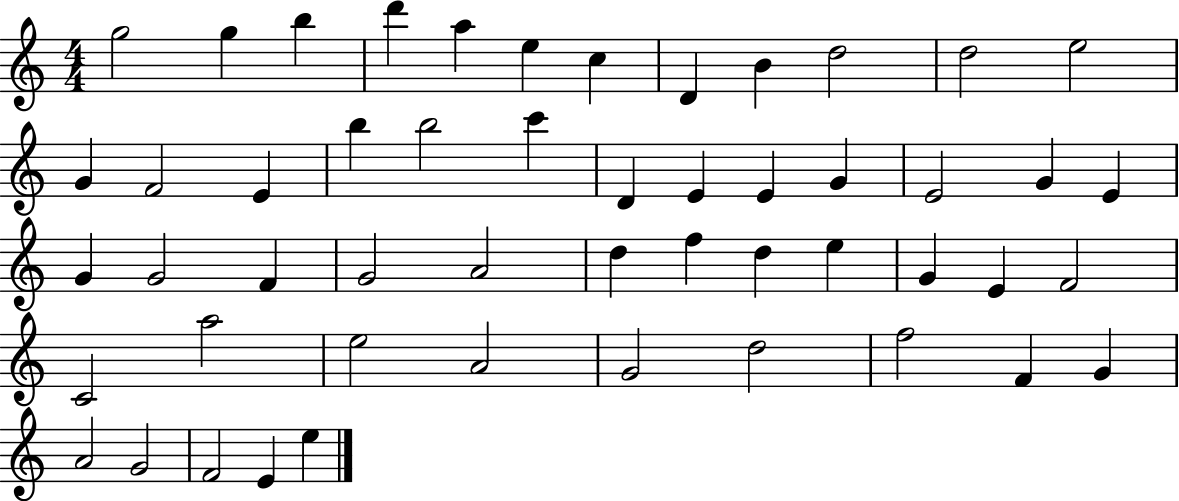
{
  \clef treble
  \numericTimeSignature
  \time 4/4
  \key c \major
  g''2 g''4 b''4 | d'''4 a''4 e''4 c''4 | d'4 b'4 d''2 | d''2 e''2 | \break g'4 f'2 e'4 | b''4 b''2 c'''4 | d'4 e'4 e'4 g'4 | e'2 g'4 e'4 | \break g'4 g'2 f'4 | g'2 a'2 | d''4 f''4 d''4 e''4 | g'4 e'4 f'2 | \break c'2 a''2 | e''2 a'2 | g'2 d''2 | f''2 f'4 g'4 | \break a'2 g'2 | f'2 e'4 e''4 | \bar "|."
}